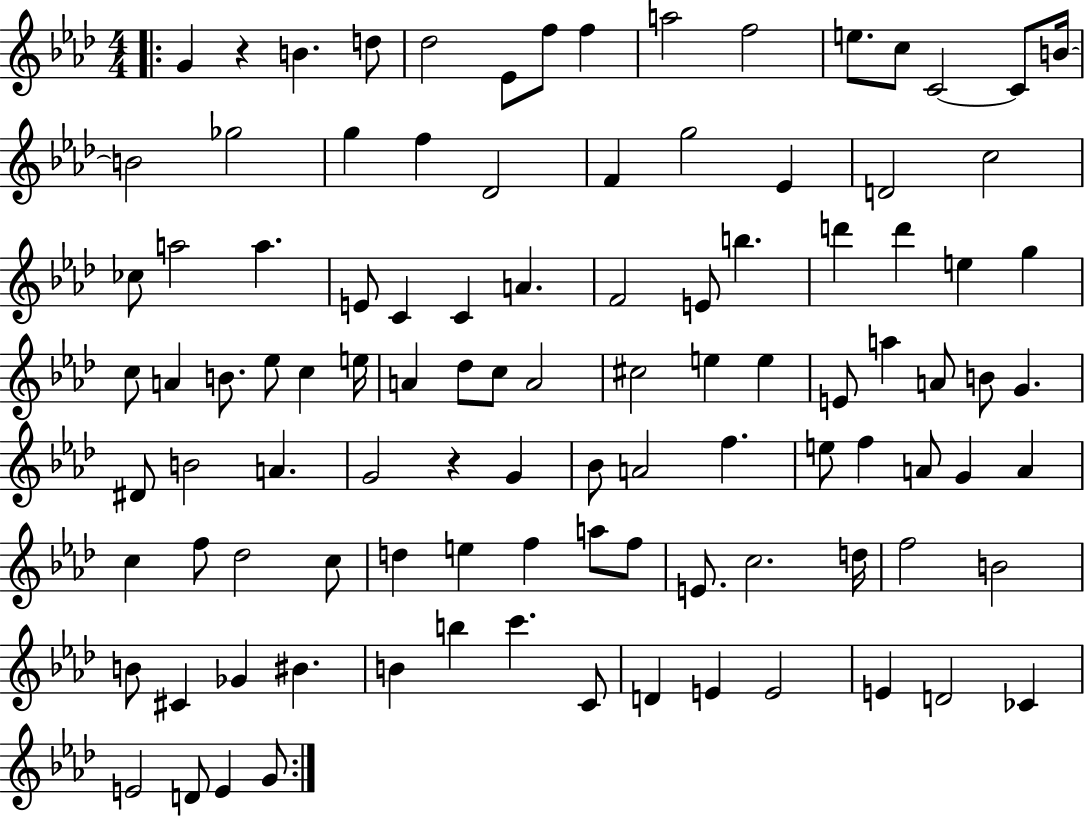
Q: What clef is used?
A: treble